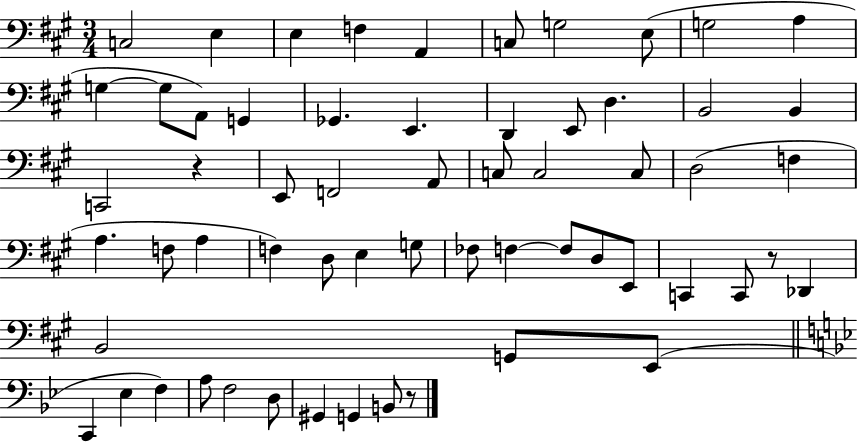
C3/h E3/q E3/q F3/q A2/q C3/e G3/h E3/e G3/h A3/q G3/q G3/e A2/e G2/q Gb2/q. E2/q. D2/q E2/e D3/q. B2/h B2/q C2/h R/q E2/e F2/h A2/e C3/e C3/h C3/e D3/h F3/q A3/q. F3/e A3/q F3/q D3/e E3/q G3/e Fb3/e F3/q F3/e D3/e E2/e C2/q C2/e R/e Db2/q B2/h G2/e E2/e C2/q Eb3/q F3/q A3/e F3/h D3/e G#2/q G2/q B2/e R/e